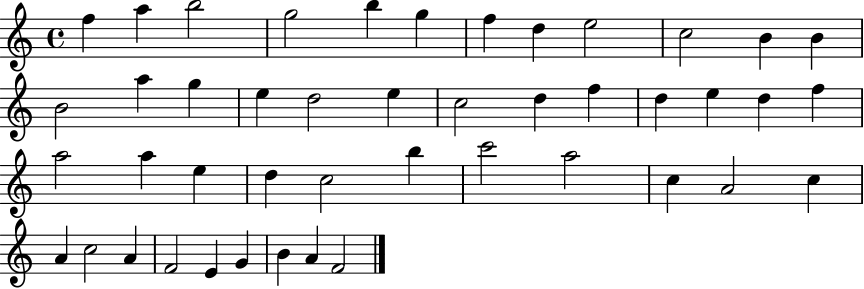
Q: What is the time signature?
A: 4/4